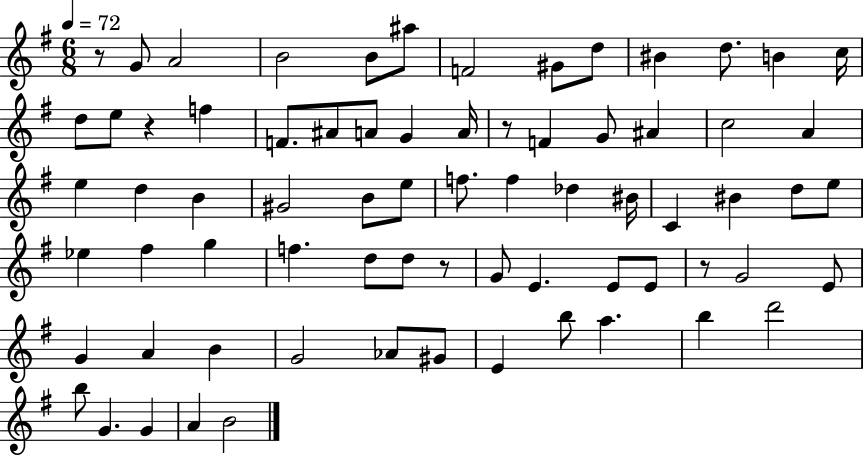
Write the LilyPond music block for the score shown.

{
  \clef treble
  \numericTimeSignature
  \time 6/8
  \key g \major
  \tempo 4 = 72
  r8 g'8 a'2 | b'2 b'8 ais''8 | f'2 gis'8 d''8 | bis'4 d''8. b'4 c''16 | \break d''8 e''8 r4 f''4 | f'8. ais'8 a'8 g'4 a'16 | r8 f'4 g'8 ais'4 | c''2 a'4 | \break e''4 d''4 b'4 | gis'2 b'8 e''8 | f''8. f''4 des''4 bis'16 | c'4 bis'4 d''8 e''8 | \break ees''4 fis''4 g''4 | f''4. d''8 d''8 r8 | g'8 e'4. e'8 e'8 | r8 g'2 e'8 | \break g'4 a'4 b'4 | g'2 aes'8 gis'8 | e'4 b''8 a''4. | b''4 d'''2 | \break b''8 g'4. g'4 | a'4 b'2 | \bar "|."
}